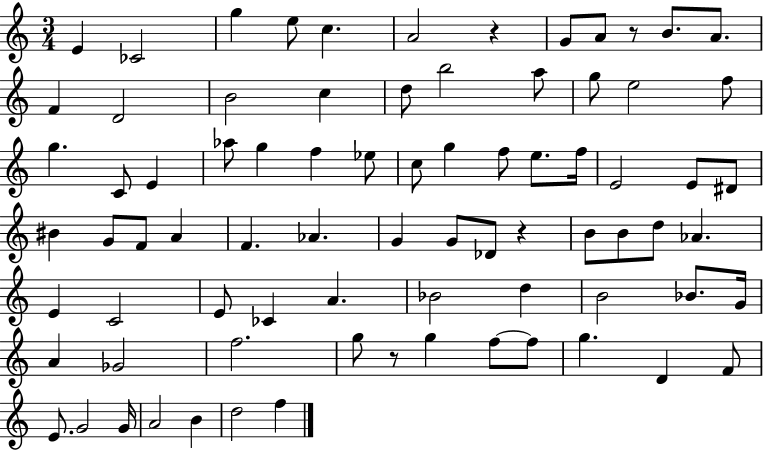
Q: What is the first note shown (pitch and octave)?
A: E4